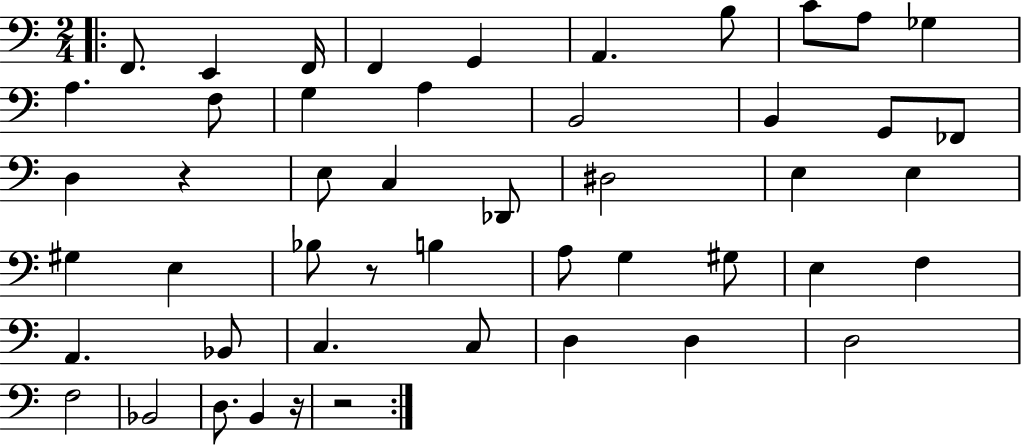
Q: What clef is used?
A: bass